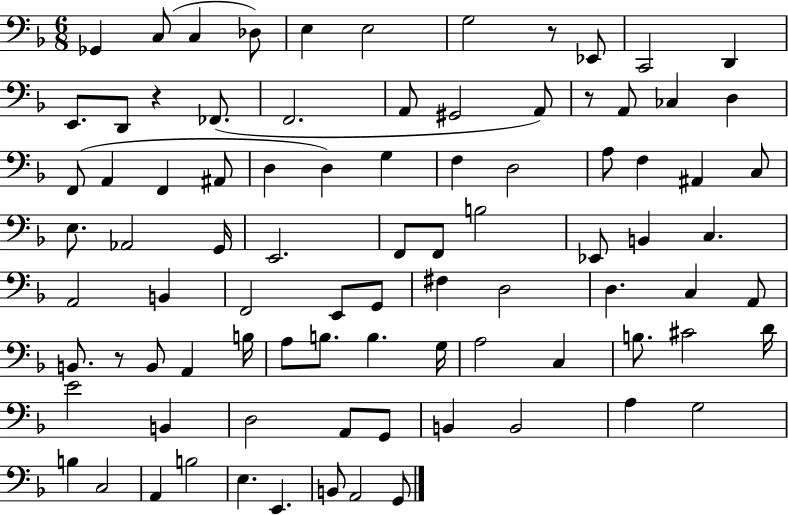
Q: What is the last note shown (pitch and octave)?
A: G2